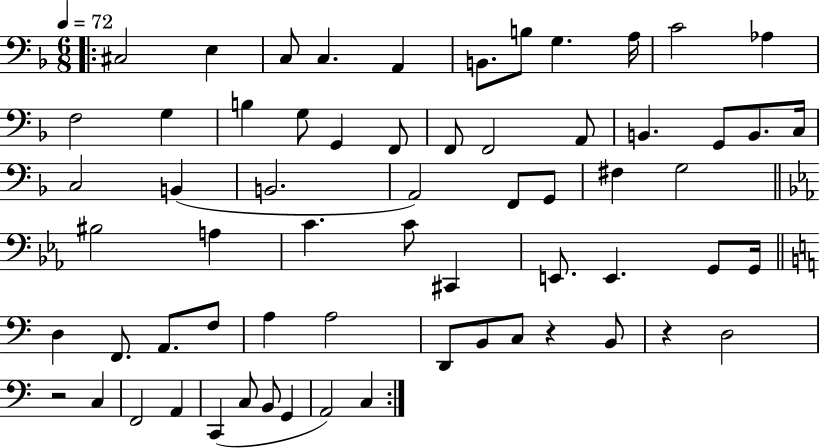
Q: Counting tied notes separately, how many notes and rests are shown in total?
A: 64